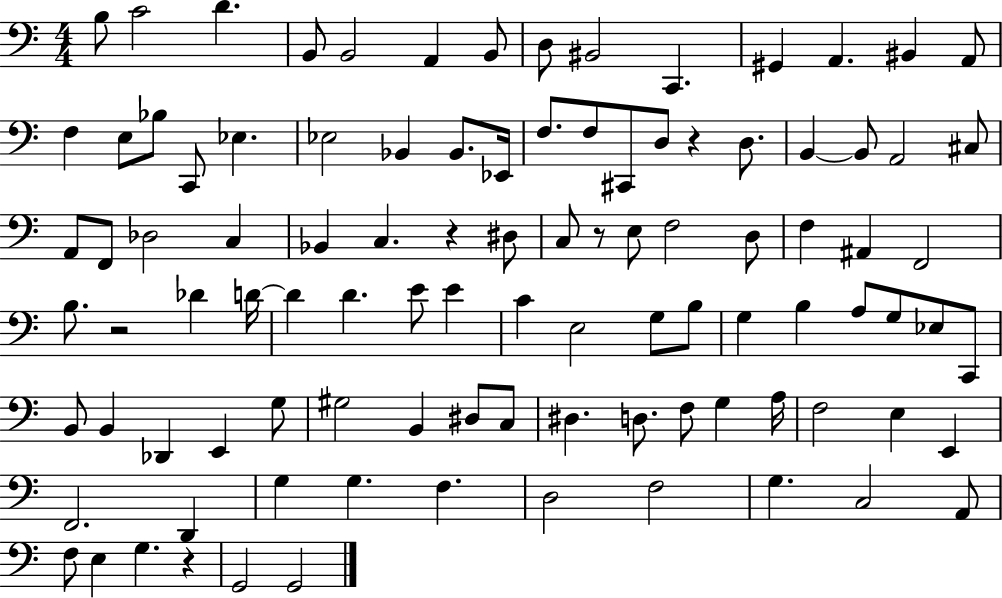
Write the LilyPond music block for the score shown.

{
  \clef bass
  \numericTimeSignature
  \time 4/4
  \key c \major
  b8 c'2 d'4. | b,8 b,2 a,4 b,8 | d8 bis,2 c,4. | gis,4 a,4. bis,4 a,8 | \break f4 e8 bes8 c,8 ees4. | ees2 bes,4 bes,8. ees,16 | f8. f8 cis,8 d8 r4 d8. | b,4~ b,8 a,2 cis8 | \break a,8 f,8 des2 c4 | bes,4 c4. r4 dis8 | c8 r8 e8 f2 d8 | f4 ais,4 f,2 | \break b8. r2 des'4 d'16~ | d'4 d'4. e'8 e'4 | c'4 e2 g8 b8 | g4 b4 a8 g8 ees8 c,8 | \break b,8 b,4 des,4 e,4 g8 | gis2 b,4 dis8 c8 | dis4. d8. f8 g4 a16 | f2 e4 e,4 | \break f,2. d,4 | g4 g4. f4. | d2 f2 | g4. c2 a,8 | \break f8 e4 g4. r4 | g,2 g,2 | \bar "|."
}